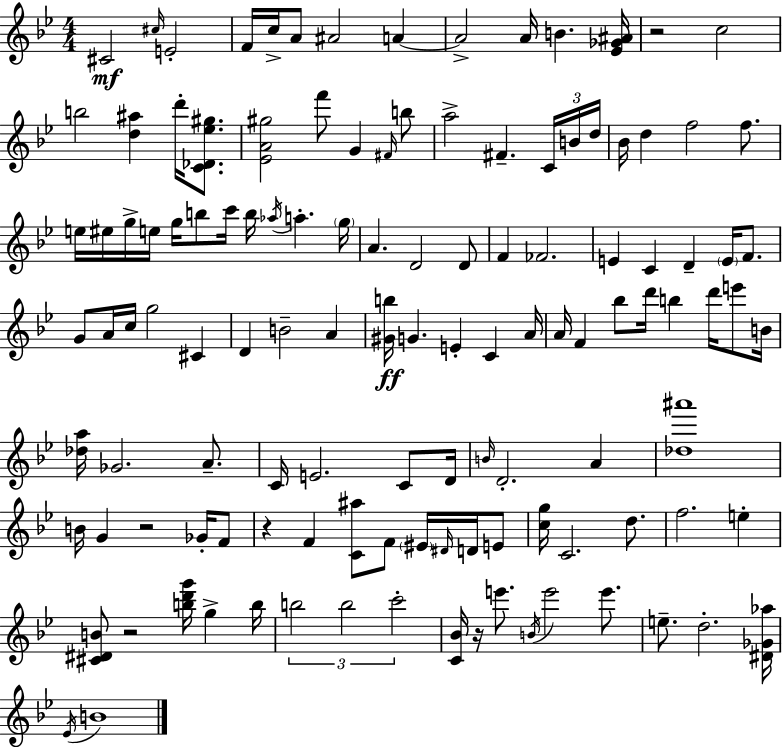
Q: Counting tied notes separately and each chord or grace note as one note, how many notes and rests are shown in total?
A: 122